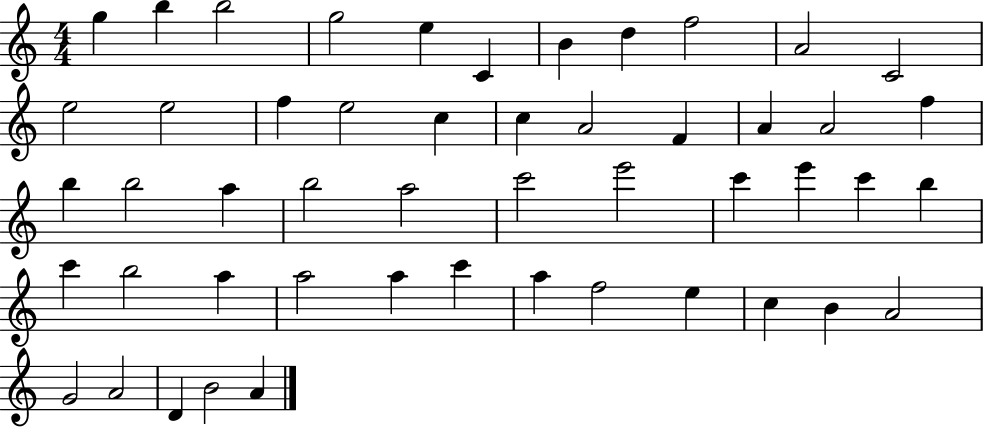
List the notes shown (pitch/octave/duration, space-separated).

G5/q B5/q B5/h G5/h E5/q C4/q B4/q D5/q F5/h A4/h C4/h E5/h E5/h F5/q E5/h C5/q C5/q A4/h F4/q A4/q A4/h F5/q B5/q B5/h A5/q B5/h A5/h C6/h E6/h C6/q E6/q C6/q B5/q C6/q B5/h A5/q A5/h A5/q C6/q A5/q F5/h E5/q C5/q B4/q A4/h G4/h A4/h D4/q B4/h A4/q